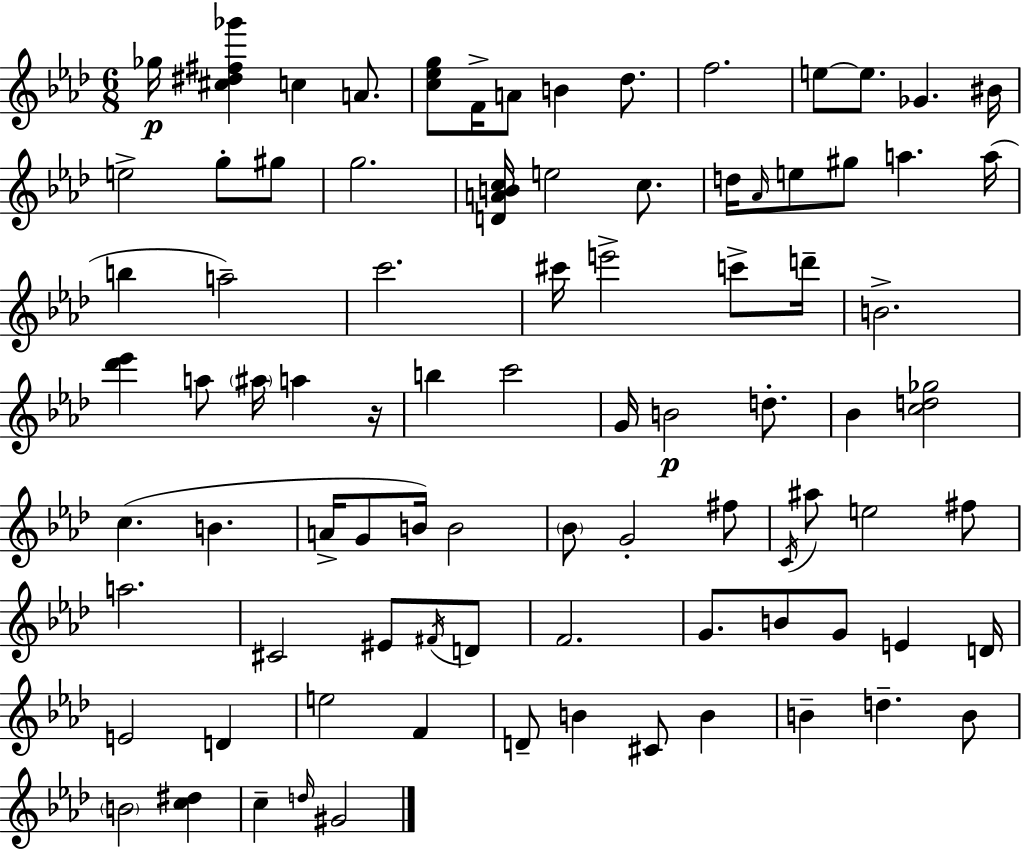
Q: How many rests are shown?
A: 1